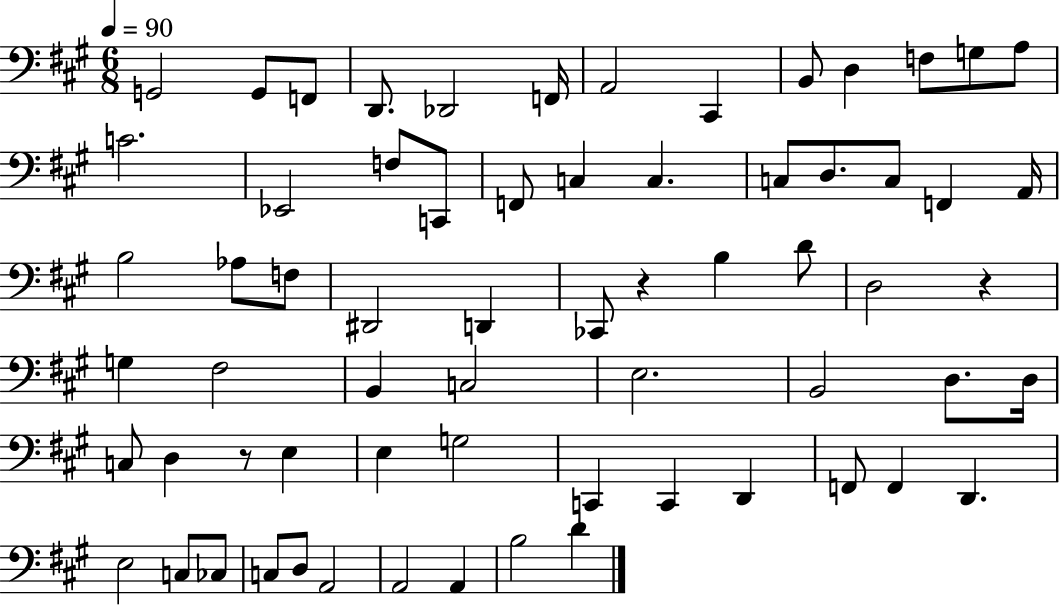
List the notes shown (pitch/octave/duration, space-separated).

G2/h G2/e F2/e D2/e. Db2/h F2/s A2/h C#2/q B2/e D3/q F3/e G3/e A3/e C4/h. Eb2/h F3/e C2/e F2/e C3/q C3/q. C3/e D3/e. C3/e F2/q A2/s B3/h Ab3/e F3/e D#2/h D2/q Cb2/e R/q B3/q D4/e D3/h R/q G3/q F#3/h B2/q C3/h E3/h. B2/h D3/e. D3/s C3/e D3/q R/e E3/q E3/q G3/h C2/q C2/q D2/q F2/e F2/q D2/q. E3/h C3/e Cb3/e C3/e D3/e A2/h A2/h A2/q B3/h D4/q